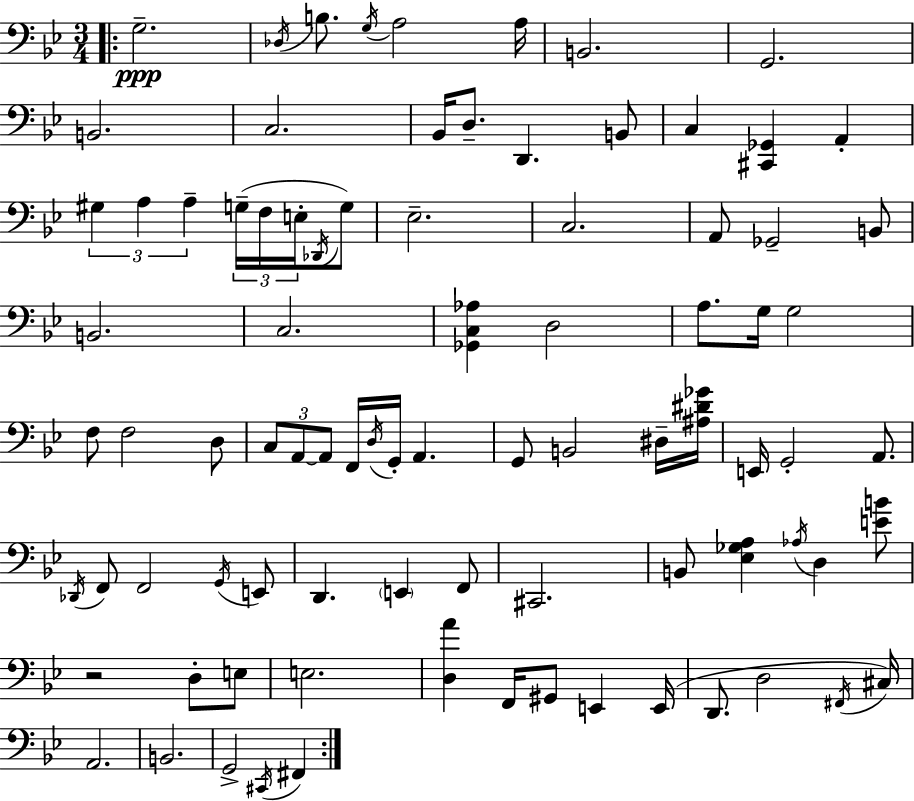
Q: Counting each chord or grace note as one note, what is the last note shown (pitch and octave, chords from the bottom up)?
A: F#2